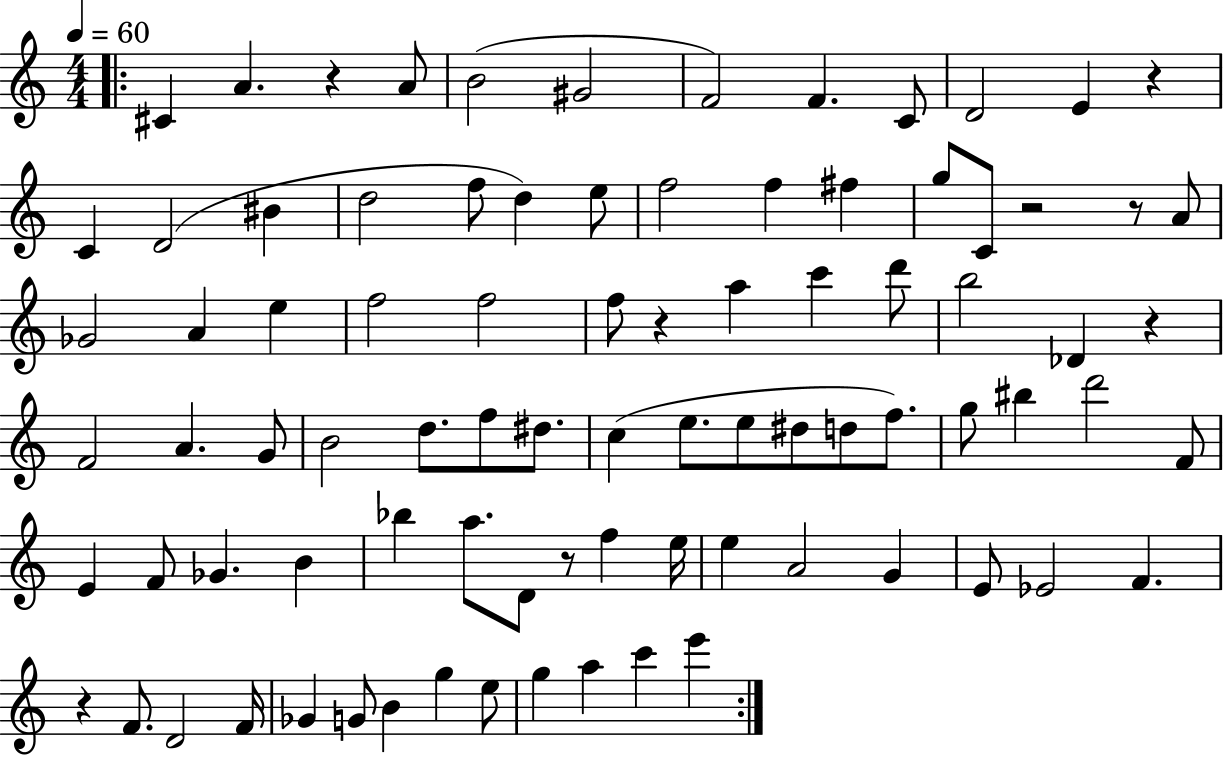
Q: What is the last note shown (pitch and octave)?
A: E6